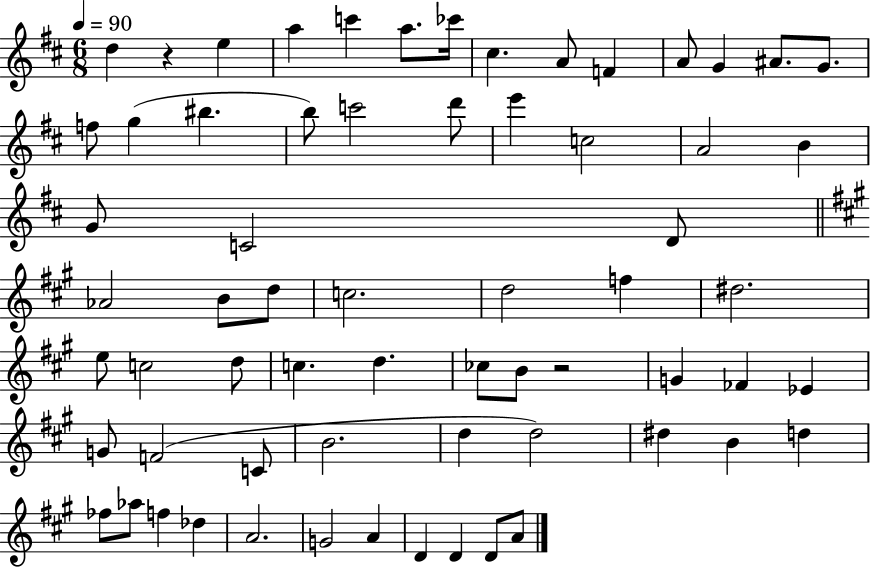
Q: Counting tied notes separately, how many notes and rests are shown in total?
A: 65